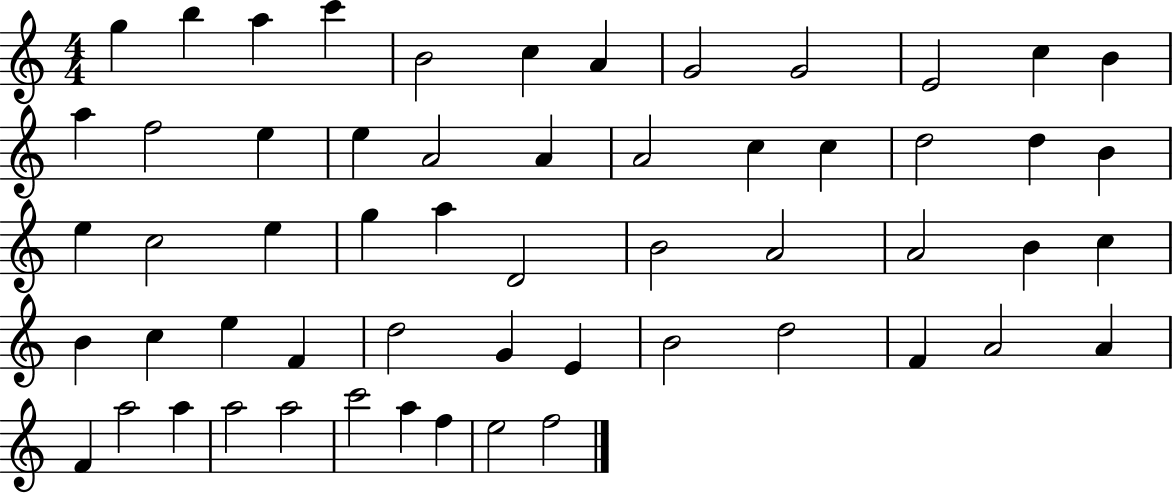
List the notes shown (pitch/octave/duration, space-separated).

G5/q B5/q A5/q C6/q B4/h C5/q A4/q G4/h G4/h E4/h C5/q B4/q A5/q F5/h E5/q E5/q A4/h A4/q A4/h C5/q C5/q D5/h D5/q B4/q E5/q C5/h E5/q G5/q A5/q D4/h B4/h A4/h A4/h B4/q C5/q B4/q C5/q E5/q F4/q D5/h G4/q E4/q B4/h D5/h F4/q A4/h A4/q F4/q A5/h A5/q A5/h A5/h C6/h A5/q F5/q E5/h F5/h